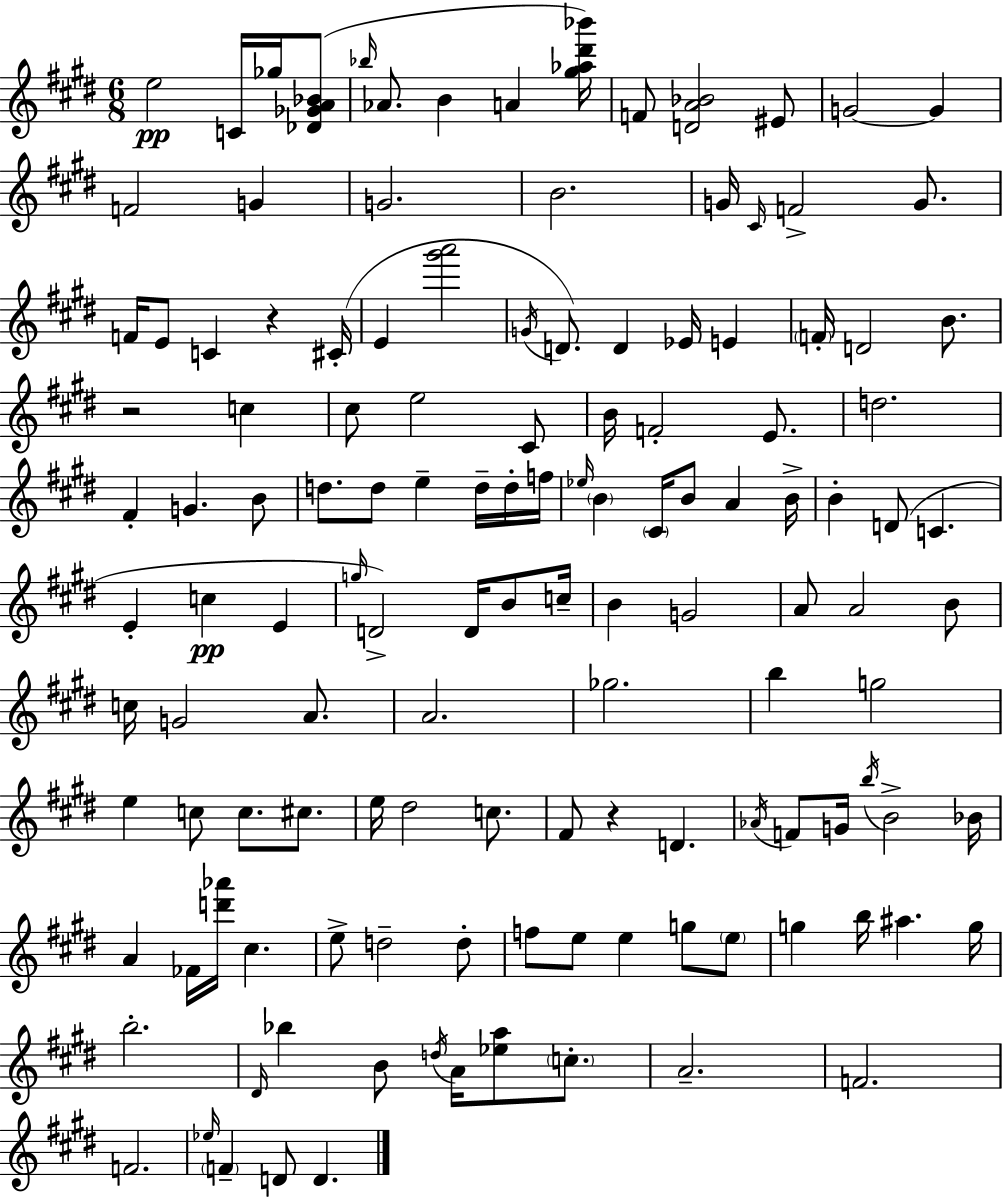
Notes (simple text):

E5/h C4/s Gb5/s [Db4,Gb4,A4,Bb4]/e {Bb5/s} Ab4/e. B4/q A4/q [G#5,Ab5,D#6,Bb6]/s F4/e [D4,A4,Bb4]/h E#4/e G4/h G4/q F4/h G4/q G4/h. B4/h. G4/s {C#4/s} F4/h G4/e. F4/s E4/e C4/q R/q C#4/s E4/q [G#6,A6]/h {G4/s} D4/e. D4/q Eb4/s E4/q F4/s D4/h B4/e. R/h C5/q C#5/e E5/h C#4/e B4/s F4/h E4/e. D5/h. F#4/q G4/q. B4/e D5/e. D5/e E5/q D5/s D5/s F5/s {Eb5/s} B4/q C#4/s B4/e A4/q B4/s B4/q D4/e C4/q. E4/q C5/q E4/q {G5/s} D4/h D4/s B4/e C5/s B4/q G4/h A4/e A4/h B4/e C5/s G4/h A4/e. A4/h. Gb5/h. B5/q G5/h E5/q C5/e C5/e. C#5/e. E5/s D#5/h C5/e. F#4/e R/q D4/q. {Ab4/s} F4/e G4/s {B5/s} B4/h Bb4/s A4/q Fb4/s [D6,Ab6]/s C#5/q. E5/e D5/h D5/e F5/e E5/e E5/q G5/e E5/e G5/q B5/s A#5/q. G5/s B5/h. {D#4/s} Bb5/q B4/e {D5/s} A4/s [Eb5,A5]/e C5/e. A4/h. F4/h. F4/h. {Eb5/s} F4/q D4/e D4/q.